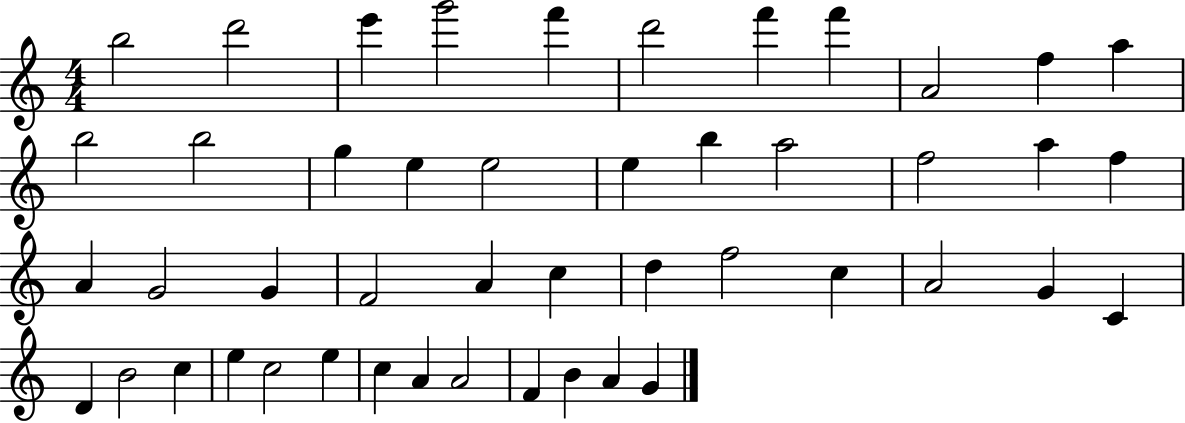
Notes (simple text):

B5/h D6/h E6/q G6/h F6/q D6/h F6/q F6/q A4/h F5/q A5/q B5/h B5/h G5/q E5/q E5/h E5/q B5/q A5/h F5/h A5/q F5/q A4/q G4/h G4/q F4/h A4/q C5/q D5/q F5/h C5/q A4/h G4/q C4/q D4/q B4/h C5/q E5/q C5/h E5/q C5/q A4/q A4/h F4/q B4/q A4/q G4/q